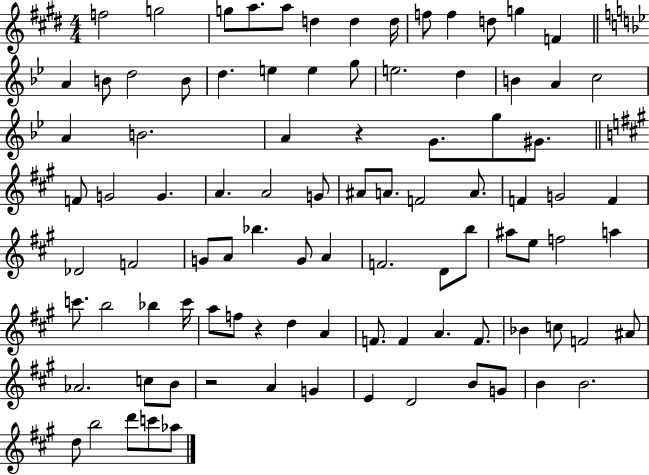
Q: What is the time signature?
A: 4/4